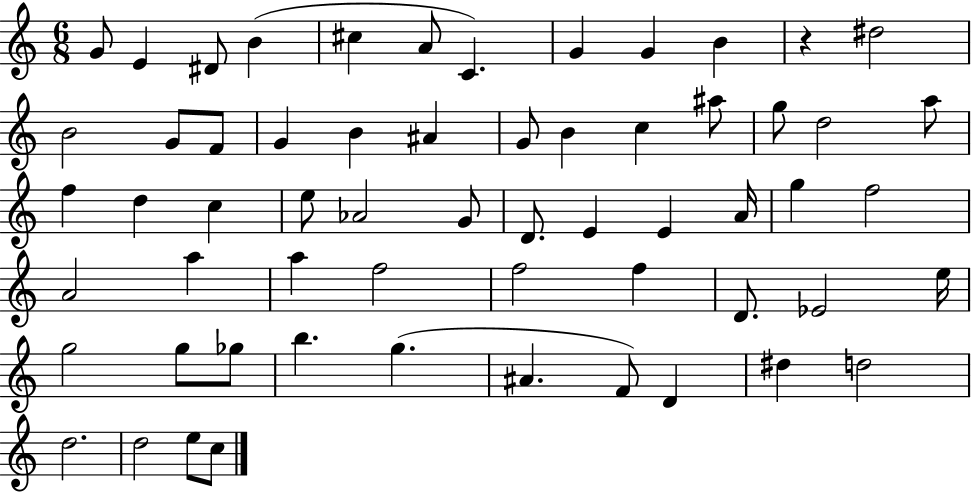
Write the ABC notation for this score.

X:1
T:
M:6/8
L:1/8
K:C
G E2 ^D (B2 | ^c2 A =C3) | G2 G2 B2 | z2 ^d4 |
B4 G F | G2 B2 ^A2 | G B2 c2 ^a | g d4 a |
f2 d2 c2 | e _A4 G | D3/2 E2 E2 A/2 | g2 f4 |
A4 a2 | a2 f4 | f4 f2 | D3/2 _E4 =e/2 |
g4 g _g | b3 (g3 | ^A3 F) D2 | ^d2 =d4 |
d6 | d4 e c |]